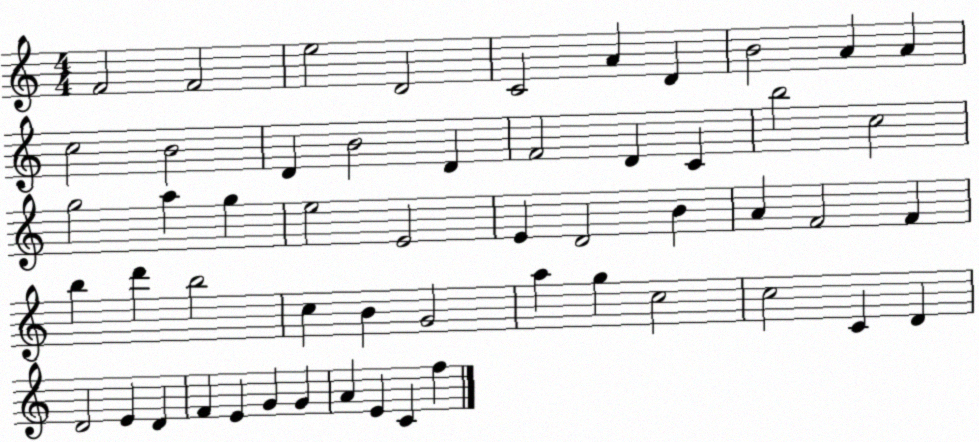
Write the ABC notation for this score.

X:1
T:
M:4/4
L:1/8
K:C
F4 F4 | e4 D4 | C4 A2 D2 | B4 A2 A2 |
c4 B4 | D2 B4 D2 | F4 D2 C2 | b4 c4 |
g4 a2 g2 | e4 E4 | E2 D4 B2 | A2 F4 F2 |
b2 d'2 b4 | c2 B2 G4 | a2 g2 c4 | c4 C2 D2 |
D4 E2 D2 | F2 E2 G2 G2 | A2 E2 C2 f2 |]